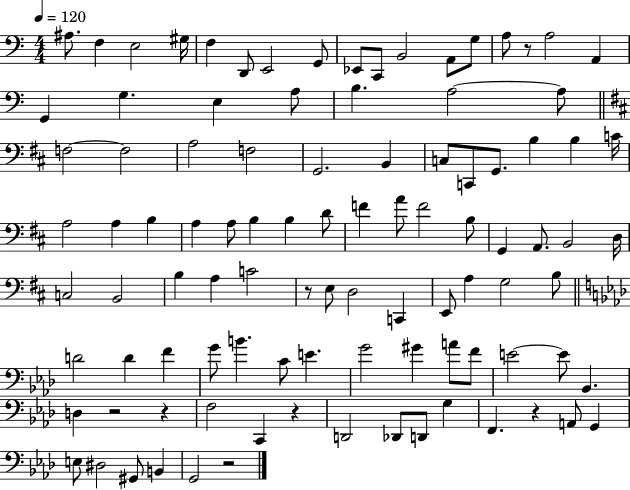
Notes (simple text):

A#3/e. F3/q E3/h G#3/s F3/q D2/e E2/h G2/e Eb2/e C2/e B2/h A2/e G3/e A3/e R/e A3/h A2/q G2/q G3/q. E3/q A3/e B3/q. A3/h A3/e F3/h F3/h A3/h F3/h G2/h. B2/q C3/e C2/e G2/e. B3/q B3/q C4/s A3/h A3/q B3/q A3/q A3/e B3/q B3/q D4/e F4/q A4/e F4/h B3/e G2/q A2/e. B2/h D3/s C3/h B2/h B3/q A3/q C4/h R/e E3/e D3/h C2/q E2/e A3/q G3/h B3/e D4/h D4/q F4/q G4/e B4/q. C4/e E4/q. G4/h G#4/q A4/e F4/e E4/h E4/e Bb2/q. D3/q R/h R/q F3/h C2/q R/q D2/h Db2/e D2/e G3/q F2/q. R/q A2/e G2/q E3/e D#3/h G#2/e B2/q G2/h R/h